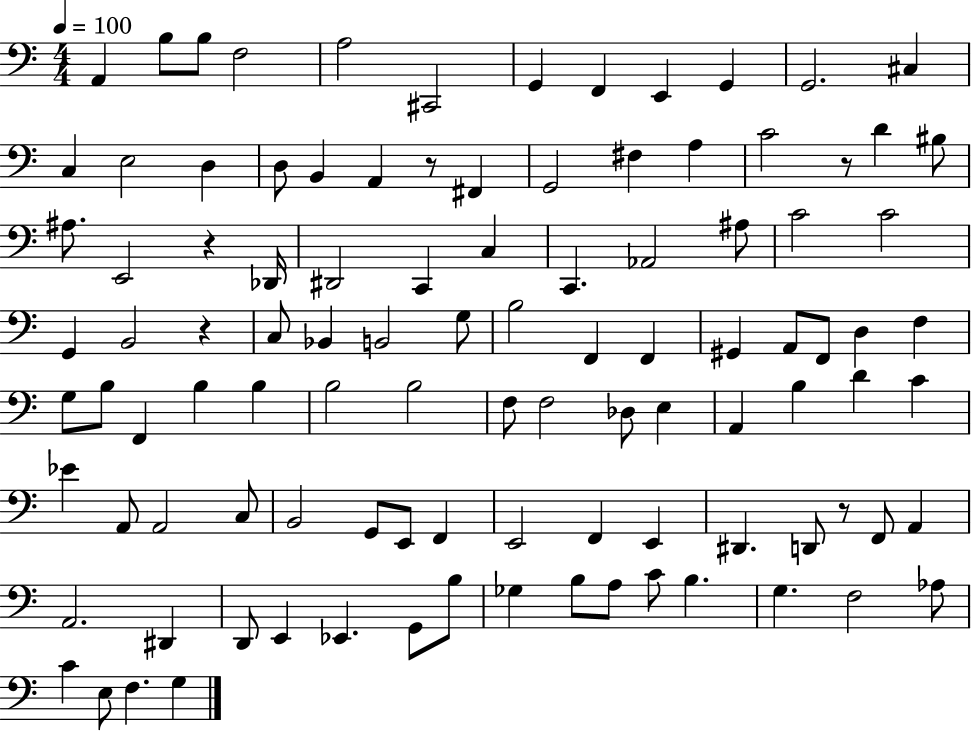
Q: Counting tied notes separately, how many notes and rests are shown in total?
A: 104